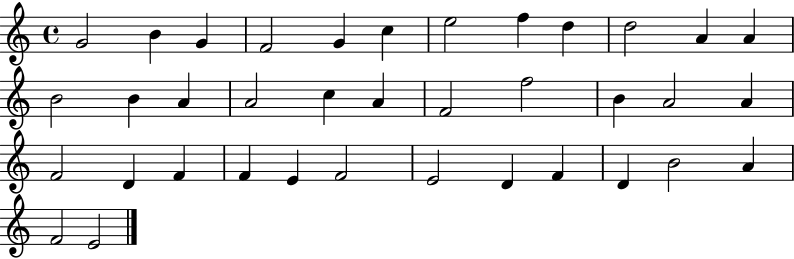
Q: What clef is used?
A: treble